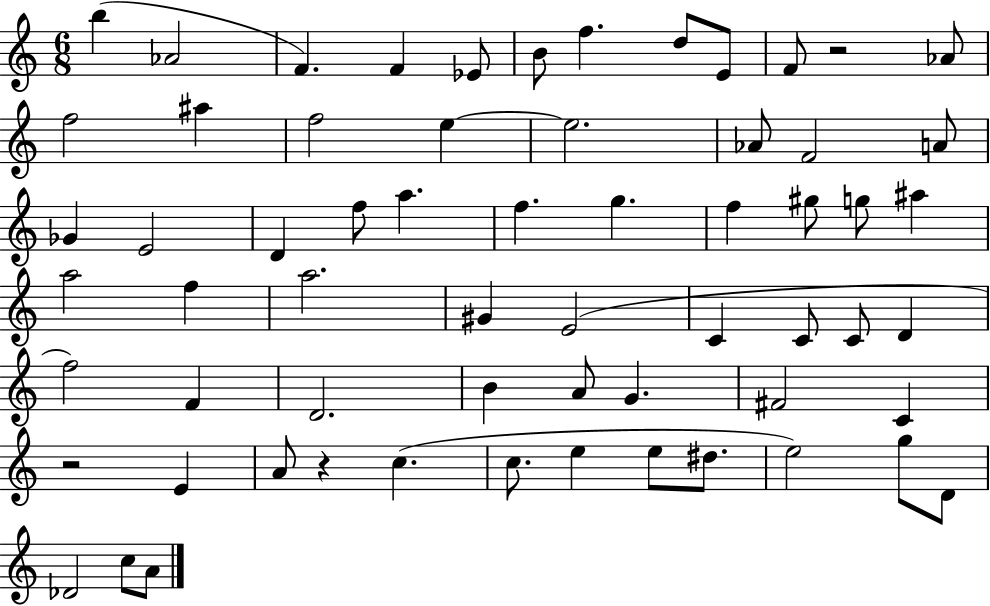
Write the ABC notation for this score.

X:1
T:
M:6/8
L:1/8
K:C
(b2 _A4 | F3) F2 _E | B f3 d E | F z4 _A |
f4 ^a2 | f4 e2- | e6 | _A F4 =A |
_G2 E4 | D2 f a3 | f3 g3 | f2 ^g =g ^a2 |
a4 f2 | a6 | ^G2 (E4 | C2 C C D2 |
f4) F2 | D6 | B2 A G3 | ^F4 C2 |
z4 E2 | A z2 (c3 | c3/2 e2 e ^d3/2 | e4) g D |
_D4 c A |]